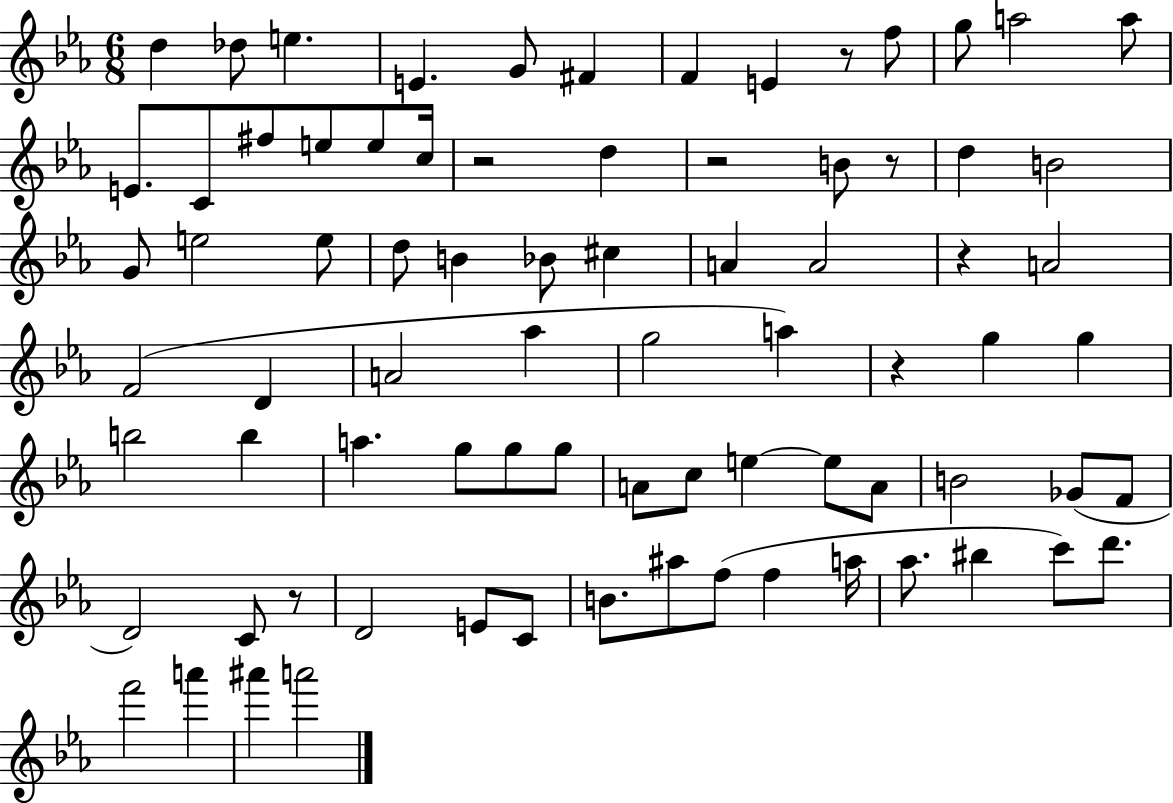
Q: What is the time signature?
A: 6/8